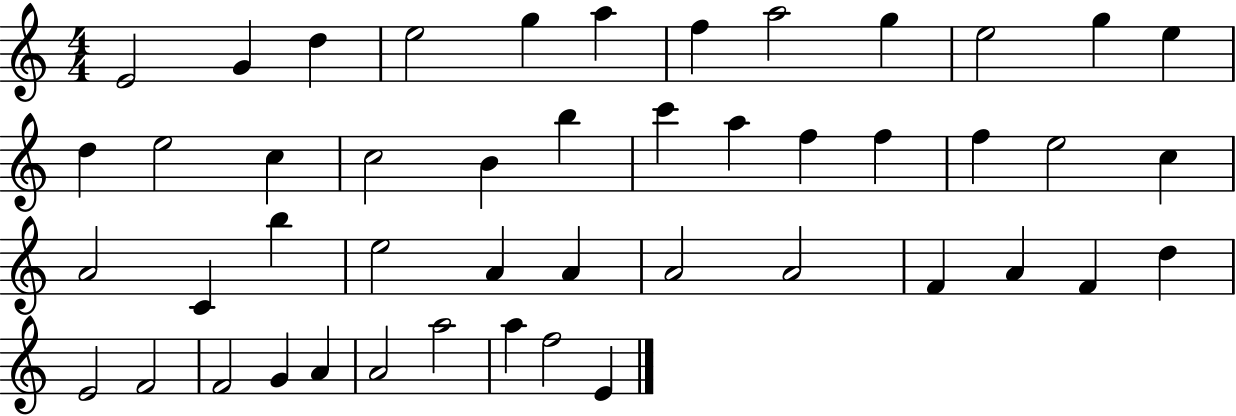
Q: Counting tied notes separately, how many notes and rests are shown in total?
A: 47